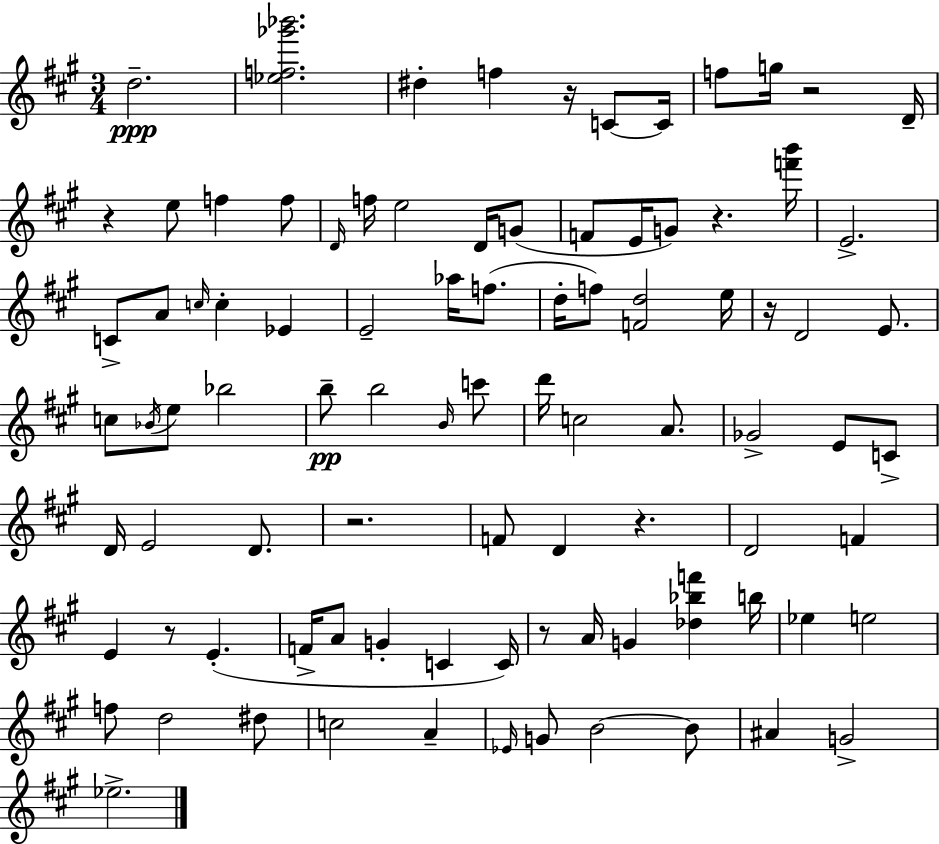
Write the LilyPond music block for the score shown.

{
  \clef treble
  \numericTimeSignature
  \time 3/4
  \key a \major
  d''2.--\ppp | <ees'' f'' ges''' bes'''>2. | dis''4-. f''4 r16 c'8~ c'16 | f''8 g''16 r2 d'16-- | \break r4 e''8 f''4 f''8 | \grace { d'16 } f''16 e''2 d'16 g'8( | f'8 e'16 g'8) r4. <f''' b'''>16 | e'2.-> | \break c'8-> a'8 \grace { c''16 } c''4-. ees'4 | e'2-- aes''16 f''8.( | d''16-. f''8) <f' d''>2 e''16 | r16 d'2 e'8. | \break c''8 \acciaccatura { bes'16 } e''8 bes''2 | b''8--\pp b''2 \grace { b'16 } c'''8 | d'''16 c''2 a'8. | ges'2-> e'8 c'8-> | \break d'16 e'2 d'8. | r2. | f'8 d'4 r4. | d'2 f'4 | \break e'4 r8 e'4.-.( | f'16-> a'8 g'4-. c'4 c'16) | r8 a'16 g'4 <des'' bes'' f'''>4 b''16 | ees''4 e''2 | \break f''8 d''2 dis''8 | c''2 a'4-- | \grace { ees'16 } g'8 b'2~ b'8 | ais'4 g'2-> | \break ees''2.-> | \bar "|."
}